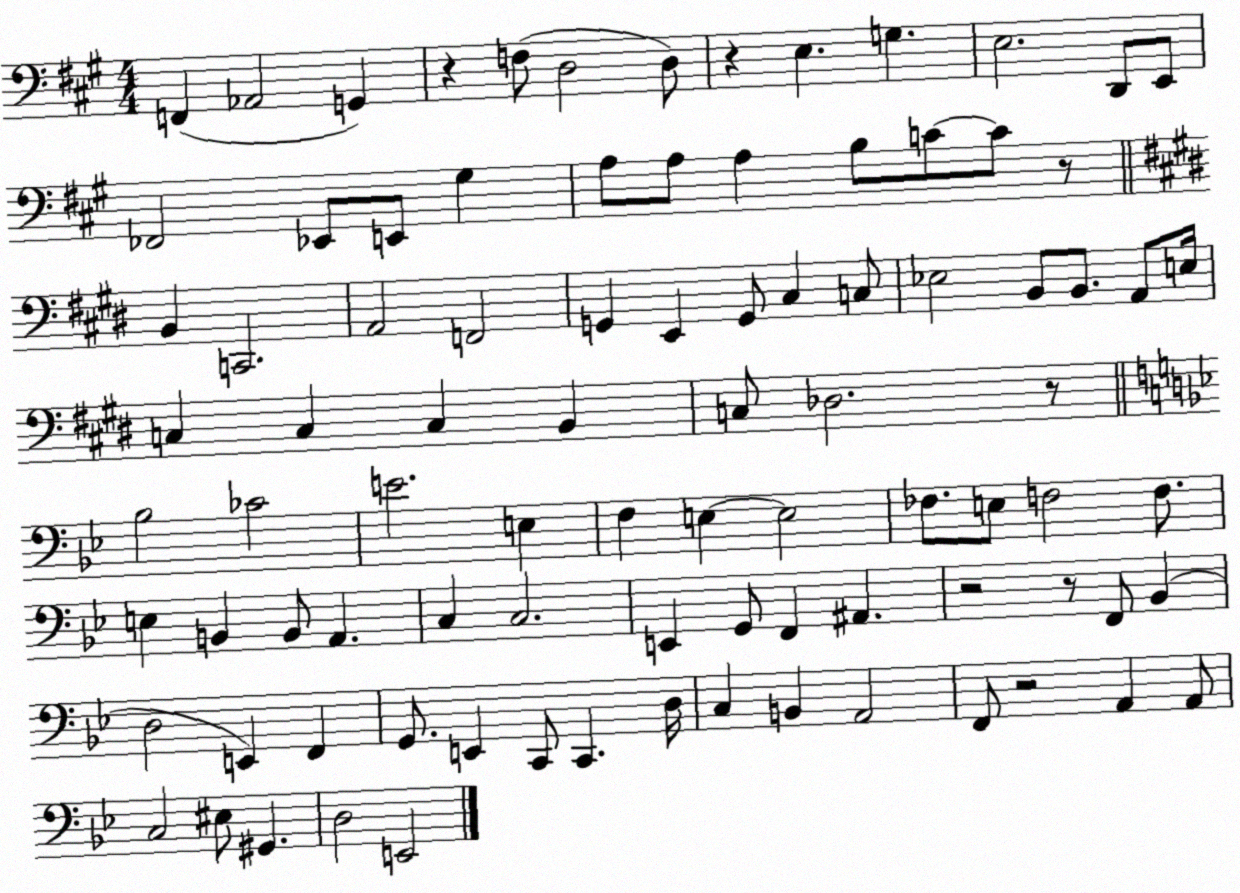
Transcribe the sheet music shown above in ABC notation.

X:1
T:
M:4/4
L:1/8
K:A clef=bass
(=F,,2 _A,,4 =G,,2) | z2 (=F, D,4 D,) | z2 E,3 =G,3 | E,6 D,, E,, |
_F,,4 _E,, =E,, G,2 | A, A, A,2 B, =C- =C z ||
K:E clef=bass
B,,2 =C,,6 | A,,4 =F,,4 | =G,,2 E,,2 =G,, C,2 =C, | _E,4 B,, B,,3/2 A,, =E,/2 |
=C,2 =C,2 =C,2 B,,2 | =C, _D,6 z ||
K:Bb clef=bass
B,4 _C4 | =E6 =E,2 | F,2 =E,2- =E,4 | _F,3/2 =E, =F,4 =F,3/2 |
=E,2 =B,,2 =B,, A,,3 | C,2 C,6 | =E,,2 G,, F,,2 ^A,,3 | z4 z F,, (B,,2 |
D,4 =E,,2) F,,2 | G,,3/2 =E,,2 C,, C,,3 D,/2 | C,2 =B,,2 A,,4 | F,, z4 A,,2 A,, |
C,4 ^E, ^G,,3 | D,4 =E,,4 |]